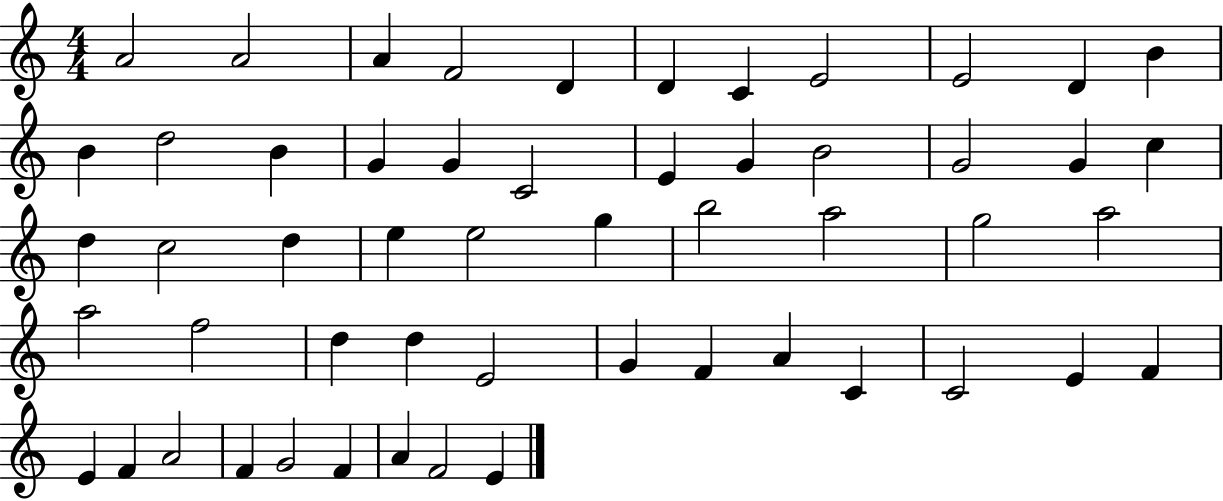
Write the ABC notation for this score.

X:1
T:
M:4/4
L:1/8
K:C
A4 A4 | A2 F4 D2 | D2 C2 E4 | E4 D2 B2 |
B2 d4 B2 | G2 G2 C4 | E2 G2 B4 | G4 G2 c2 |
d2 c4 d2 | e2 e4 g2 | b4 a4 | g4 a4 |
a4 f4 | d2 d2 E4 | G2 F2 A2 C2 | C4 E2 F2 |
E2 F2 A4 | F2 G4 F2 | A2 F4 E2 |]